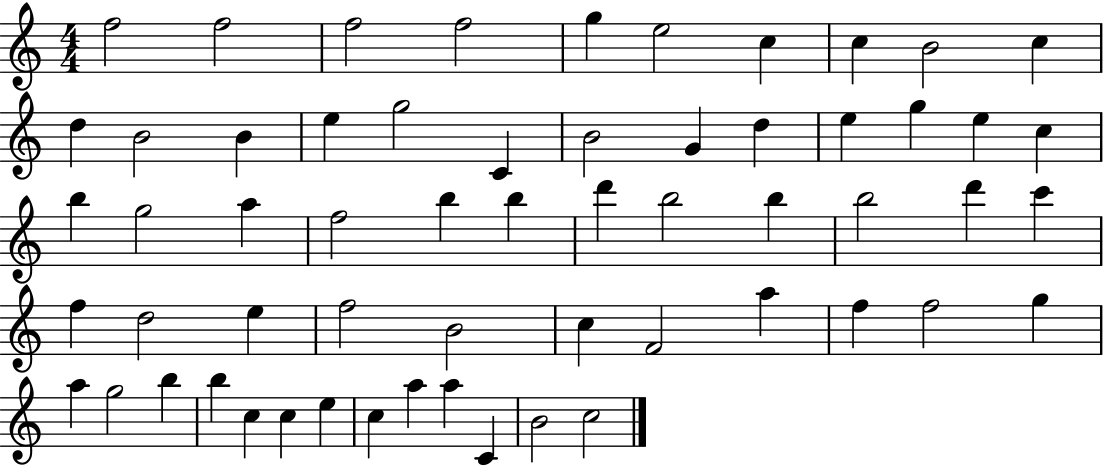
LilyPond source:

{
  \clef treble
  \numericTimeSignature
  \time 4/4
  \key c \major
  f''2 f''2 | f''2 f''2 | g''4 e''2 c''4 | c''4 b'2 c''4 | \break d''4 b'2 b'4 | e''4 g''2 c'4 | b'2 g'4 d''4 | e''4 g''4 e''4 c''4 | \break b''4 g''2 a''4 | f''2 b''4 b''4 | d'''4 b''2 b''4 | b''2 d'''4 c'''4 | \break f''4 d''2 e''4 | f''2 b'2 | c''4 f'2 a''4 | f''4 f''2 g''4 | \break a''4 g''2 b''4 | b''4 c''4 c''4 e''4 | c''4 a''4 a''4 c'4 | b'2 c''2 | \break \bar "|."
}